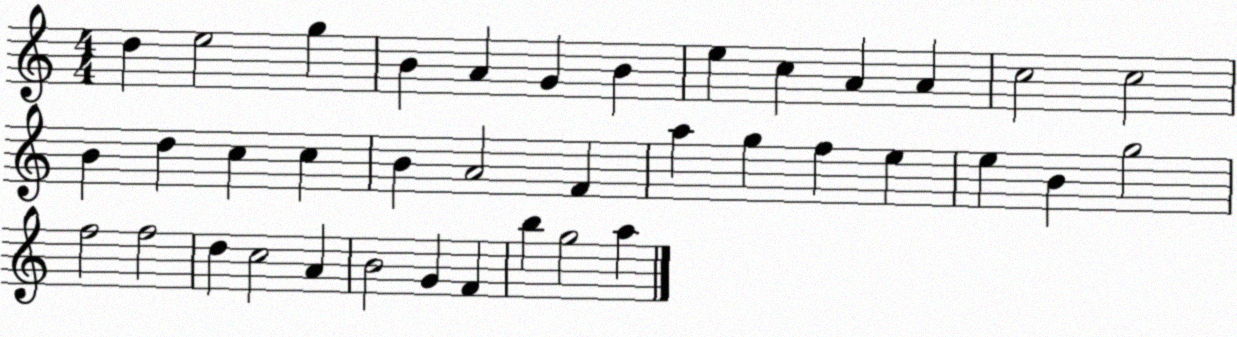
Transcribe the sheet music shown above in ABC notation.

X:1
T:
M:4/4
L:1/8
K:C
d2 e4 g2 | B2 A2 G2 B2 | e2 c2 A2 A2 | c4 c4 |
B2 d2 c2 c2 | B2 A4 F2 | a2 g2 f2 e2 | e2 B2 g4 |
f4 f4 | d2 c4 A2 | B4 G2 F2 | b2 g4 a2 |]